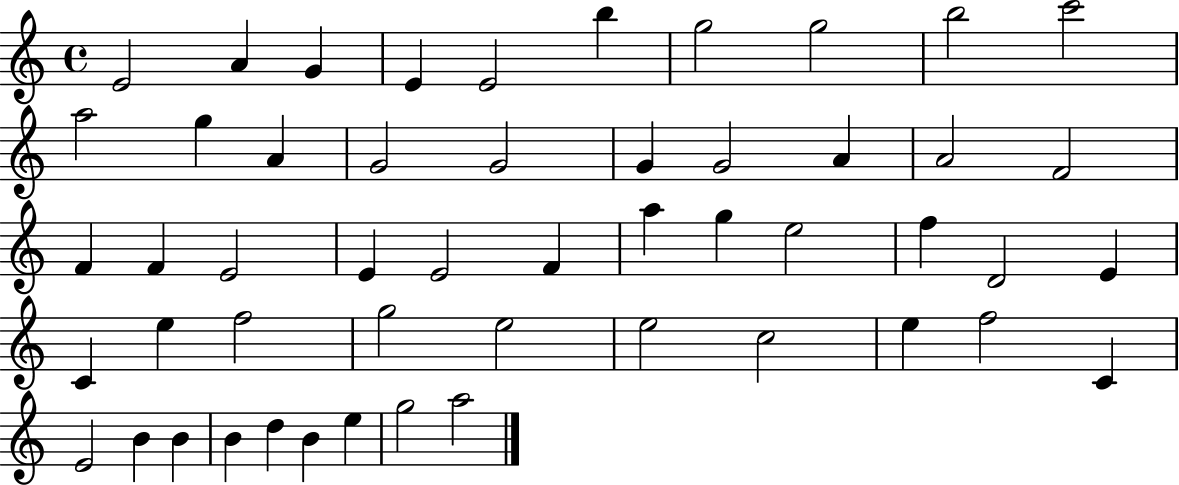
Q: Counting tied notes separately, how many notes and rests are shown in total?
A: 51